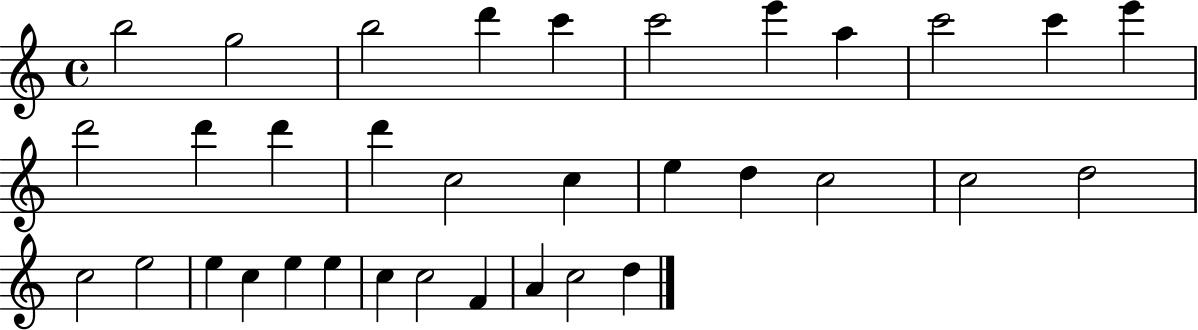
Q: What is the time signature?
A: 4/4